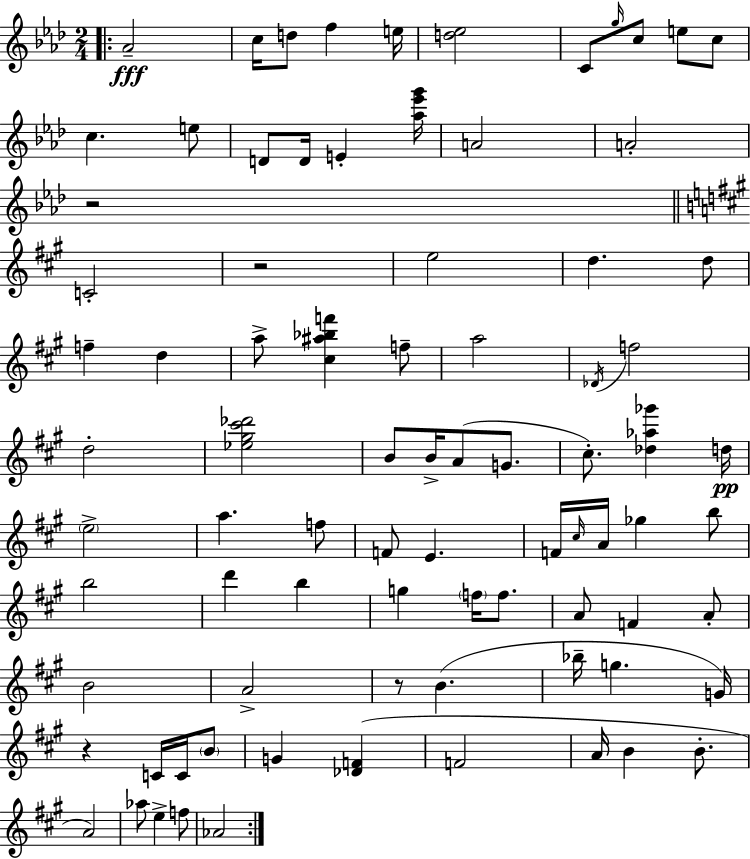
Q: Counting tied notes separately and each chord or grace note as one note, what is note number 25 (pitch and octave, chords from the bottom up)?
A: D5